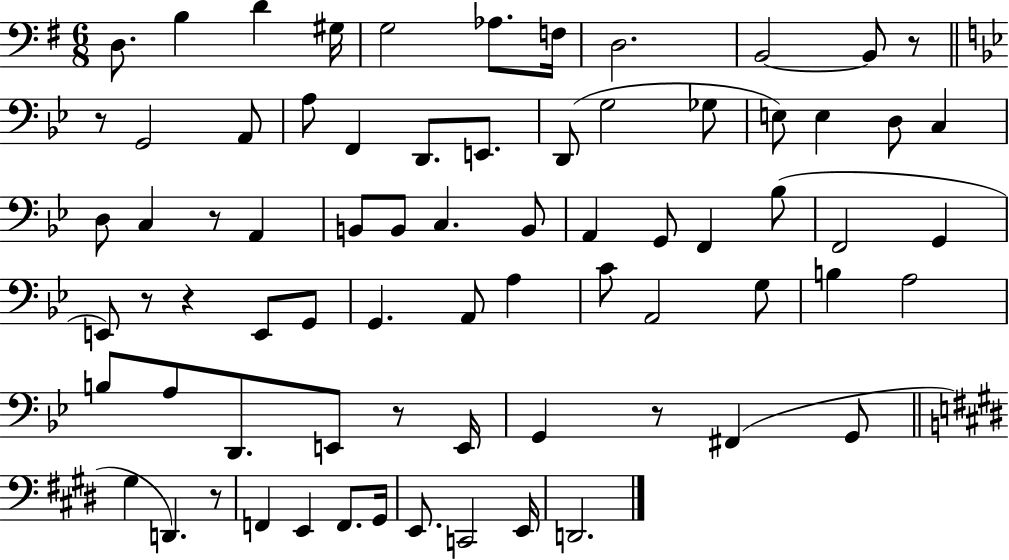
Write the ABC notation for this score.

X:1
T:
M:6/8
L:1/8
K:G clef=bass
D,3/2 B,2 D2 ^G,/2 | G,4 _A,3/2 =F,/2 | D,6 | B,,4- B,, z ||
K:Gm clef=bass
z G,,4 A,, | A, F,,2 D,,3/2 =E,,3/2 | (D,, G,4 _G, | =E,) =E,2 D, C,2 |
D, C,2 z A,,2 | =B,, =B,, C,3 =B,, | A,,2 G,, F,,2 (B, | F,,4 G,,2 |
=E,,) z z2 =E,, G,, | G,,3 A,, A,2 | C A,,4 G, | =B,2 A,4 |
=B, A, D,,3/2 =E,, z =E,,/2 | G,,2 z (^F,,2 G,, ||
K:E clef=bass
G,2 =D,,3) z | =F,,2 E,,2 =F,,3/2 G,,/2 | E,,3/2 =C,,4 E,,/2 | =D,,6 |]